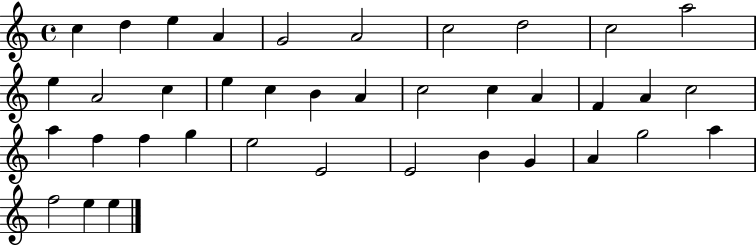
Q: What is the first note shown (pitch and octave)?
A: C5